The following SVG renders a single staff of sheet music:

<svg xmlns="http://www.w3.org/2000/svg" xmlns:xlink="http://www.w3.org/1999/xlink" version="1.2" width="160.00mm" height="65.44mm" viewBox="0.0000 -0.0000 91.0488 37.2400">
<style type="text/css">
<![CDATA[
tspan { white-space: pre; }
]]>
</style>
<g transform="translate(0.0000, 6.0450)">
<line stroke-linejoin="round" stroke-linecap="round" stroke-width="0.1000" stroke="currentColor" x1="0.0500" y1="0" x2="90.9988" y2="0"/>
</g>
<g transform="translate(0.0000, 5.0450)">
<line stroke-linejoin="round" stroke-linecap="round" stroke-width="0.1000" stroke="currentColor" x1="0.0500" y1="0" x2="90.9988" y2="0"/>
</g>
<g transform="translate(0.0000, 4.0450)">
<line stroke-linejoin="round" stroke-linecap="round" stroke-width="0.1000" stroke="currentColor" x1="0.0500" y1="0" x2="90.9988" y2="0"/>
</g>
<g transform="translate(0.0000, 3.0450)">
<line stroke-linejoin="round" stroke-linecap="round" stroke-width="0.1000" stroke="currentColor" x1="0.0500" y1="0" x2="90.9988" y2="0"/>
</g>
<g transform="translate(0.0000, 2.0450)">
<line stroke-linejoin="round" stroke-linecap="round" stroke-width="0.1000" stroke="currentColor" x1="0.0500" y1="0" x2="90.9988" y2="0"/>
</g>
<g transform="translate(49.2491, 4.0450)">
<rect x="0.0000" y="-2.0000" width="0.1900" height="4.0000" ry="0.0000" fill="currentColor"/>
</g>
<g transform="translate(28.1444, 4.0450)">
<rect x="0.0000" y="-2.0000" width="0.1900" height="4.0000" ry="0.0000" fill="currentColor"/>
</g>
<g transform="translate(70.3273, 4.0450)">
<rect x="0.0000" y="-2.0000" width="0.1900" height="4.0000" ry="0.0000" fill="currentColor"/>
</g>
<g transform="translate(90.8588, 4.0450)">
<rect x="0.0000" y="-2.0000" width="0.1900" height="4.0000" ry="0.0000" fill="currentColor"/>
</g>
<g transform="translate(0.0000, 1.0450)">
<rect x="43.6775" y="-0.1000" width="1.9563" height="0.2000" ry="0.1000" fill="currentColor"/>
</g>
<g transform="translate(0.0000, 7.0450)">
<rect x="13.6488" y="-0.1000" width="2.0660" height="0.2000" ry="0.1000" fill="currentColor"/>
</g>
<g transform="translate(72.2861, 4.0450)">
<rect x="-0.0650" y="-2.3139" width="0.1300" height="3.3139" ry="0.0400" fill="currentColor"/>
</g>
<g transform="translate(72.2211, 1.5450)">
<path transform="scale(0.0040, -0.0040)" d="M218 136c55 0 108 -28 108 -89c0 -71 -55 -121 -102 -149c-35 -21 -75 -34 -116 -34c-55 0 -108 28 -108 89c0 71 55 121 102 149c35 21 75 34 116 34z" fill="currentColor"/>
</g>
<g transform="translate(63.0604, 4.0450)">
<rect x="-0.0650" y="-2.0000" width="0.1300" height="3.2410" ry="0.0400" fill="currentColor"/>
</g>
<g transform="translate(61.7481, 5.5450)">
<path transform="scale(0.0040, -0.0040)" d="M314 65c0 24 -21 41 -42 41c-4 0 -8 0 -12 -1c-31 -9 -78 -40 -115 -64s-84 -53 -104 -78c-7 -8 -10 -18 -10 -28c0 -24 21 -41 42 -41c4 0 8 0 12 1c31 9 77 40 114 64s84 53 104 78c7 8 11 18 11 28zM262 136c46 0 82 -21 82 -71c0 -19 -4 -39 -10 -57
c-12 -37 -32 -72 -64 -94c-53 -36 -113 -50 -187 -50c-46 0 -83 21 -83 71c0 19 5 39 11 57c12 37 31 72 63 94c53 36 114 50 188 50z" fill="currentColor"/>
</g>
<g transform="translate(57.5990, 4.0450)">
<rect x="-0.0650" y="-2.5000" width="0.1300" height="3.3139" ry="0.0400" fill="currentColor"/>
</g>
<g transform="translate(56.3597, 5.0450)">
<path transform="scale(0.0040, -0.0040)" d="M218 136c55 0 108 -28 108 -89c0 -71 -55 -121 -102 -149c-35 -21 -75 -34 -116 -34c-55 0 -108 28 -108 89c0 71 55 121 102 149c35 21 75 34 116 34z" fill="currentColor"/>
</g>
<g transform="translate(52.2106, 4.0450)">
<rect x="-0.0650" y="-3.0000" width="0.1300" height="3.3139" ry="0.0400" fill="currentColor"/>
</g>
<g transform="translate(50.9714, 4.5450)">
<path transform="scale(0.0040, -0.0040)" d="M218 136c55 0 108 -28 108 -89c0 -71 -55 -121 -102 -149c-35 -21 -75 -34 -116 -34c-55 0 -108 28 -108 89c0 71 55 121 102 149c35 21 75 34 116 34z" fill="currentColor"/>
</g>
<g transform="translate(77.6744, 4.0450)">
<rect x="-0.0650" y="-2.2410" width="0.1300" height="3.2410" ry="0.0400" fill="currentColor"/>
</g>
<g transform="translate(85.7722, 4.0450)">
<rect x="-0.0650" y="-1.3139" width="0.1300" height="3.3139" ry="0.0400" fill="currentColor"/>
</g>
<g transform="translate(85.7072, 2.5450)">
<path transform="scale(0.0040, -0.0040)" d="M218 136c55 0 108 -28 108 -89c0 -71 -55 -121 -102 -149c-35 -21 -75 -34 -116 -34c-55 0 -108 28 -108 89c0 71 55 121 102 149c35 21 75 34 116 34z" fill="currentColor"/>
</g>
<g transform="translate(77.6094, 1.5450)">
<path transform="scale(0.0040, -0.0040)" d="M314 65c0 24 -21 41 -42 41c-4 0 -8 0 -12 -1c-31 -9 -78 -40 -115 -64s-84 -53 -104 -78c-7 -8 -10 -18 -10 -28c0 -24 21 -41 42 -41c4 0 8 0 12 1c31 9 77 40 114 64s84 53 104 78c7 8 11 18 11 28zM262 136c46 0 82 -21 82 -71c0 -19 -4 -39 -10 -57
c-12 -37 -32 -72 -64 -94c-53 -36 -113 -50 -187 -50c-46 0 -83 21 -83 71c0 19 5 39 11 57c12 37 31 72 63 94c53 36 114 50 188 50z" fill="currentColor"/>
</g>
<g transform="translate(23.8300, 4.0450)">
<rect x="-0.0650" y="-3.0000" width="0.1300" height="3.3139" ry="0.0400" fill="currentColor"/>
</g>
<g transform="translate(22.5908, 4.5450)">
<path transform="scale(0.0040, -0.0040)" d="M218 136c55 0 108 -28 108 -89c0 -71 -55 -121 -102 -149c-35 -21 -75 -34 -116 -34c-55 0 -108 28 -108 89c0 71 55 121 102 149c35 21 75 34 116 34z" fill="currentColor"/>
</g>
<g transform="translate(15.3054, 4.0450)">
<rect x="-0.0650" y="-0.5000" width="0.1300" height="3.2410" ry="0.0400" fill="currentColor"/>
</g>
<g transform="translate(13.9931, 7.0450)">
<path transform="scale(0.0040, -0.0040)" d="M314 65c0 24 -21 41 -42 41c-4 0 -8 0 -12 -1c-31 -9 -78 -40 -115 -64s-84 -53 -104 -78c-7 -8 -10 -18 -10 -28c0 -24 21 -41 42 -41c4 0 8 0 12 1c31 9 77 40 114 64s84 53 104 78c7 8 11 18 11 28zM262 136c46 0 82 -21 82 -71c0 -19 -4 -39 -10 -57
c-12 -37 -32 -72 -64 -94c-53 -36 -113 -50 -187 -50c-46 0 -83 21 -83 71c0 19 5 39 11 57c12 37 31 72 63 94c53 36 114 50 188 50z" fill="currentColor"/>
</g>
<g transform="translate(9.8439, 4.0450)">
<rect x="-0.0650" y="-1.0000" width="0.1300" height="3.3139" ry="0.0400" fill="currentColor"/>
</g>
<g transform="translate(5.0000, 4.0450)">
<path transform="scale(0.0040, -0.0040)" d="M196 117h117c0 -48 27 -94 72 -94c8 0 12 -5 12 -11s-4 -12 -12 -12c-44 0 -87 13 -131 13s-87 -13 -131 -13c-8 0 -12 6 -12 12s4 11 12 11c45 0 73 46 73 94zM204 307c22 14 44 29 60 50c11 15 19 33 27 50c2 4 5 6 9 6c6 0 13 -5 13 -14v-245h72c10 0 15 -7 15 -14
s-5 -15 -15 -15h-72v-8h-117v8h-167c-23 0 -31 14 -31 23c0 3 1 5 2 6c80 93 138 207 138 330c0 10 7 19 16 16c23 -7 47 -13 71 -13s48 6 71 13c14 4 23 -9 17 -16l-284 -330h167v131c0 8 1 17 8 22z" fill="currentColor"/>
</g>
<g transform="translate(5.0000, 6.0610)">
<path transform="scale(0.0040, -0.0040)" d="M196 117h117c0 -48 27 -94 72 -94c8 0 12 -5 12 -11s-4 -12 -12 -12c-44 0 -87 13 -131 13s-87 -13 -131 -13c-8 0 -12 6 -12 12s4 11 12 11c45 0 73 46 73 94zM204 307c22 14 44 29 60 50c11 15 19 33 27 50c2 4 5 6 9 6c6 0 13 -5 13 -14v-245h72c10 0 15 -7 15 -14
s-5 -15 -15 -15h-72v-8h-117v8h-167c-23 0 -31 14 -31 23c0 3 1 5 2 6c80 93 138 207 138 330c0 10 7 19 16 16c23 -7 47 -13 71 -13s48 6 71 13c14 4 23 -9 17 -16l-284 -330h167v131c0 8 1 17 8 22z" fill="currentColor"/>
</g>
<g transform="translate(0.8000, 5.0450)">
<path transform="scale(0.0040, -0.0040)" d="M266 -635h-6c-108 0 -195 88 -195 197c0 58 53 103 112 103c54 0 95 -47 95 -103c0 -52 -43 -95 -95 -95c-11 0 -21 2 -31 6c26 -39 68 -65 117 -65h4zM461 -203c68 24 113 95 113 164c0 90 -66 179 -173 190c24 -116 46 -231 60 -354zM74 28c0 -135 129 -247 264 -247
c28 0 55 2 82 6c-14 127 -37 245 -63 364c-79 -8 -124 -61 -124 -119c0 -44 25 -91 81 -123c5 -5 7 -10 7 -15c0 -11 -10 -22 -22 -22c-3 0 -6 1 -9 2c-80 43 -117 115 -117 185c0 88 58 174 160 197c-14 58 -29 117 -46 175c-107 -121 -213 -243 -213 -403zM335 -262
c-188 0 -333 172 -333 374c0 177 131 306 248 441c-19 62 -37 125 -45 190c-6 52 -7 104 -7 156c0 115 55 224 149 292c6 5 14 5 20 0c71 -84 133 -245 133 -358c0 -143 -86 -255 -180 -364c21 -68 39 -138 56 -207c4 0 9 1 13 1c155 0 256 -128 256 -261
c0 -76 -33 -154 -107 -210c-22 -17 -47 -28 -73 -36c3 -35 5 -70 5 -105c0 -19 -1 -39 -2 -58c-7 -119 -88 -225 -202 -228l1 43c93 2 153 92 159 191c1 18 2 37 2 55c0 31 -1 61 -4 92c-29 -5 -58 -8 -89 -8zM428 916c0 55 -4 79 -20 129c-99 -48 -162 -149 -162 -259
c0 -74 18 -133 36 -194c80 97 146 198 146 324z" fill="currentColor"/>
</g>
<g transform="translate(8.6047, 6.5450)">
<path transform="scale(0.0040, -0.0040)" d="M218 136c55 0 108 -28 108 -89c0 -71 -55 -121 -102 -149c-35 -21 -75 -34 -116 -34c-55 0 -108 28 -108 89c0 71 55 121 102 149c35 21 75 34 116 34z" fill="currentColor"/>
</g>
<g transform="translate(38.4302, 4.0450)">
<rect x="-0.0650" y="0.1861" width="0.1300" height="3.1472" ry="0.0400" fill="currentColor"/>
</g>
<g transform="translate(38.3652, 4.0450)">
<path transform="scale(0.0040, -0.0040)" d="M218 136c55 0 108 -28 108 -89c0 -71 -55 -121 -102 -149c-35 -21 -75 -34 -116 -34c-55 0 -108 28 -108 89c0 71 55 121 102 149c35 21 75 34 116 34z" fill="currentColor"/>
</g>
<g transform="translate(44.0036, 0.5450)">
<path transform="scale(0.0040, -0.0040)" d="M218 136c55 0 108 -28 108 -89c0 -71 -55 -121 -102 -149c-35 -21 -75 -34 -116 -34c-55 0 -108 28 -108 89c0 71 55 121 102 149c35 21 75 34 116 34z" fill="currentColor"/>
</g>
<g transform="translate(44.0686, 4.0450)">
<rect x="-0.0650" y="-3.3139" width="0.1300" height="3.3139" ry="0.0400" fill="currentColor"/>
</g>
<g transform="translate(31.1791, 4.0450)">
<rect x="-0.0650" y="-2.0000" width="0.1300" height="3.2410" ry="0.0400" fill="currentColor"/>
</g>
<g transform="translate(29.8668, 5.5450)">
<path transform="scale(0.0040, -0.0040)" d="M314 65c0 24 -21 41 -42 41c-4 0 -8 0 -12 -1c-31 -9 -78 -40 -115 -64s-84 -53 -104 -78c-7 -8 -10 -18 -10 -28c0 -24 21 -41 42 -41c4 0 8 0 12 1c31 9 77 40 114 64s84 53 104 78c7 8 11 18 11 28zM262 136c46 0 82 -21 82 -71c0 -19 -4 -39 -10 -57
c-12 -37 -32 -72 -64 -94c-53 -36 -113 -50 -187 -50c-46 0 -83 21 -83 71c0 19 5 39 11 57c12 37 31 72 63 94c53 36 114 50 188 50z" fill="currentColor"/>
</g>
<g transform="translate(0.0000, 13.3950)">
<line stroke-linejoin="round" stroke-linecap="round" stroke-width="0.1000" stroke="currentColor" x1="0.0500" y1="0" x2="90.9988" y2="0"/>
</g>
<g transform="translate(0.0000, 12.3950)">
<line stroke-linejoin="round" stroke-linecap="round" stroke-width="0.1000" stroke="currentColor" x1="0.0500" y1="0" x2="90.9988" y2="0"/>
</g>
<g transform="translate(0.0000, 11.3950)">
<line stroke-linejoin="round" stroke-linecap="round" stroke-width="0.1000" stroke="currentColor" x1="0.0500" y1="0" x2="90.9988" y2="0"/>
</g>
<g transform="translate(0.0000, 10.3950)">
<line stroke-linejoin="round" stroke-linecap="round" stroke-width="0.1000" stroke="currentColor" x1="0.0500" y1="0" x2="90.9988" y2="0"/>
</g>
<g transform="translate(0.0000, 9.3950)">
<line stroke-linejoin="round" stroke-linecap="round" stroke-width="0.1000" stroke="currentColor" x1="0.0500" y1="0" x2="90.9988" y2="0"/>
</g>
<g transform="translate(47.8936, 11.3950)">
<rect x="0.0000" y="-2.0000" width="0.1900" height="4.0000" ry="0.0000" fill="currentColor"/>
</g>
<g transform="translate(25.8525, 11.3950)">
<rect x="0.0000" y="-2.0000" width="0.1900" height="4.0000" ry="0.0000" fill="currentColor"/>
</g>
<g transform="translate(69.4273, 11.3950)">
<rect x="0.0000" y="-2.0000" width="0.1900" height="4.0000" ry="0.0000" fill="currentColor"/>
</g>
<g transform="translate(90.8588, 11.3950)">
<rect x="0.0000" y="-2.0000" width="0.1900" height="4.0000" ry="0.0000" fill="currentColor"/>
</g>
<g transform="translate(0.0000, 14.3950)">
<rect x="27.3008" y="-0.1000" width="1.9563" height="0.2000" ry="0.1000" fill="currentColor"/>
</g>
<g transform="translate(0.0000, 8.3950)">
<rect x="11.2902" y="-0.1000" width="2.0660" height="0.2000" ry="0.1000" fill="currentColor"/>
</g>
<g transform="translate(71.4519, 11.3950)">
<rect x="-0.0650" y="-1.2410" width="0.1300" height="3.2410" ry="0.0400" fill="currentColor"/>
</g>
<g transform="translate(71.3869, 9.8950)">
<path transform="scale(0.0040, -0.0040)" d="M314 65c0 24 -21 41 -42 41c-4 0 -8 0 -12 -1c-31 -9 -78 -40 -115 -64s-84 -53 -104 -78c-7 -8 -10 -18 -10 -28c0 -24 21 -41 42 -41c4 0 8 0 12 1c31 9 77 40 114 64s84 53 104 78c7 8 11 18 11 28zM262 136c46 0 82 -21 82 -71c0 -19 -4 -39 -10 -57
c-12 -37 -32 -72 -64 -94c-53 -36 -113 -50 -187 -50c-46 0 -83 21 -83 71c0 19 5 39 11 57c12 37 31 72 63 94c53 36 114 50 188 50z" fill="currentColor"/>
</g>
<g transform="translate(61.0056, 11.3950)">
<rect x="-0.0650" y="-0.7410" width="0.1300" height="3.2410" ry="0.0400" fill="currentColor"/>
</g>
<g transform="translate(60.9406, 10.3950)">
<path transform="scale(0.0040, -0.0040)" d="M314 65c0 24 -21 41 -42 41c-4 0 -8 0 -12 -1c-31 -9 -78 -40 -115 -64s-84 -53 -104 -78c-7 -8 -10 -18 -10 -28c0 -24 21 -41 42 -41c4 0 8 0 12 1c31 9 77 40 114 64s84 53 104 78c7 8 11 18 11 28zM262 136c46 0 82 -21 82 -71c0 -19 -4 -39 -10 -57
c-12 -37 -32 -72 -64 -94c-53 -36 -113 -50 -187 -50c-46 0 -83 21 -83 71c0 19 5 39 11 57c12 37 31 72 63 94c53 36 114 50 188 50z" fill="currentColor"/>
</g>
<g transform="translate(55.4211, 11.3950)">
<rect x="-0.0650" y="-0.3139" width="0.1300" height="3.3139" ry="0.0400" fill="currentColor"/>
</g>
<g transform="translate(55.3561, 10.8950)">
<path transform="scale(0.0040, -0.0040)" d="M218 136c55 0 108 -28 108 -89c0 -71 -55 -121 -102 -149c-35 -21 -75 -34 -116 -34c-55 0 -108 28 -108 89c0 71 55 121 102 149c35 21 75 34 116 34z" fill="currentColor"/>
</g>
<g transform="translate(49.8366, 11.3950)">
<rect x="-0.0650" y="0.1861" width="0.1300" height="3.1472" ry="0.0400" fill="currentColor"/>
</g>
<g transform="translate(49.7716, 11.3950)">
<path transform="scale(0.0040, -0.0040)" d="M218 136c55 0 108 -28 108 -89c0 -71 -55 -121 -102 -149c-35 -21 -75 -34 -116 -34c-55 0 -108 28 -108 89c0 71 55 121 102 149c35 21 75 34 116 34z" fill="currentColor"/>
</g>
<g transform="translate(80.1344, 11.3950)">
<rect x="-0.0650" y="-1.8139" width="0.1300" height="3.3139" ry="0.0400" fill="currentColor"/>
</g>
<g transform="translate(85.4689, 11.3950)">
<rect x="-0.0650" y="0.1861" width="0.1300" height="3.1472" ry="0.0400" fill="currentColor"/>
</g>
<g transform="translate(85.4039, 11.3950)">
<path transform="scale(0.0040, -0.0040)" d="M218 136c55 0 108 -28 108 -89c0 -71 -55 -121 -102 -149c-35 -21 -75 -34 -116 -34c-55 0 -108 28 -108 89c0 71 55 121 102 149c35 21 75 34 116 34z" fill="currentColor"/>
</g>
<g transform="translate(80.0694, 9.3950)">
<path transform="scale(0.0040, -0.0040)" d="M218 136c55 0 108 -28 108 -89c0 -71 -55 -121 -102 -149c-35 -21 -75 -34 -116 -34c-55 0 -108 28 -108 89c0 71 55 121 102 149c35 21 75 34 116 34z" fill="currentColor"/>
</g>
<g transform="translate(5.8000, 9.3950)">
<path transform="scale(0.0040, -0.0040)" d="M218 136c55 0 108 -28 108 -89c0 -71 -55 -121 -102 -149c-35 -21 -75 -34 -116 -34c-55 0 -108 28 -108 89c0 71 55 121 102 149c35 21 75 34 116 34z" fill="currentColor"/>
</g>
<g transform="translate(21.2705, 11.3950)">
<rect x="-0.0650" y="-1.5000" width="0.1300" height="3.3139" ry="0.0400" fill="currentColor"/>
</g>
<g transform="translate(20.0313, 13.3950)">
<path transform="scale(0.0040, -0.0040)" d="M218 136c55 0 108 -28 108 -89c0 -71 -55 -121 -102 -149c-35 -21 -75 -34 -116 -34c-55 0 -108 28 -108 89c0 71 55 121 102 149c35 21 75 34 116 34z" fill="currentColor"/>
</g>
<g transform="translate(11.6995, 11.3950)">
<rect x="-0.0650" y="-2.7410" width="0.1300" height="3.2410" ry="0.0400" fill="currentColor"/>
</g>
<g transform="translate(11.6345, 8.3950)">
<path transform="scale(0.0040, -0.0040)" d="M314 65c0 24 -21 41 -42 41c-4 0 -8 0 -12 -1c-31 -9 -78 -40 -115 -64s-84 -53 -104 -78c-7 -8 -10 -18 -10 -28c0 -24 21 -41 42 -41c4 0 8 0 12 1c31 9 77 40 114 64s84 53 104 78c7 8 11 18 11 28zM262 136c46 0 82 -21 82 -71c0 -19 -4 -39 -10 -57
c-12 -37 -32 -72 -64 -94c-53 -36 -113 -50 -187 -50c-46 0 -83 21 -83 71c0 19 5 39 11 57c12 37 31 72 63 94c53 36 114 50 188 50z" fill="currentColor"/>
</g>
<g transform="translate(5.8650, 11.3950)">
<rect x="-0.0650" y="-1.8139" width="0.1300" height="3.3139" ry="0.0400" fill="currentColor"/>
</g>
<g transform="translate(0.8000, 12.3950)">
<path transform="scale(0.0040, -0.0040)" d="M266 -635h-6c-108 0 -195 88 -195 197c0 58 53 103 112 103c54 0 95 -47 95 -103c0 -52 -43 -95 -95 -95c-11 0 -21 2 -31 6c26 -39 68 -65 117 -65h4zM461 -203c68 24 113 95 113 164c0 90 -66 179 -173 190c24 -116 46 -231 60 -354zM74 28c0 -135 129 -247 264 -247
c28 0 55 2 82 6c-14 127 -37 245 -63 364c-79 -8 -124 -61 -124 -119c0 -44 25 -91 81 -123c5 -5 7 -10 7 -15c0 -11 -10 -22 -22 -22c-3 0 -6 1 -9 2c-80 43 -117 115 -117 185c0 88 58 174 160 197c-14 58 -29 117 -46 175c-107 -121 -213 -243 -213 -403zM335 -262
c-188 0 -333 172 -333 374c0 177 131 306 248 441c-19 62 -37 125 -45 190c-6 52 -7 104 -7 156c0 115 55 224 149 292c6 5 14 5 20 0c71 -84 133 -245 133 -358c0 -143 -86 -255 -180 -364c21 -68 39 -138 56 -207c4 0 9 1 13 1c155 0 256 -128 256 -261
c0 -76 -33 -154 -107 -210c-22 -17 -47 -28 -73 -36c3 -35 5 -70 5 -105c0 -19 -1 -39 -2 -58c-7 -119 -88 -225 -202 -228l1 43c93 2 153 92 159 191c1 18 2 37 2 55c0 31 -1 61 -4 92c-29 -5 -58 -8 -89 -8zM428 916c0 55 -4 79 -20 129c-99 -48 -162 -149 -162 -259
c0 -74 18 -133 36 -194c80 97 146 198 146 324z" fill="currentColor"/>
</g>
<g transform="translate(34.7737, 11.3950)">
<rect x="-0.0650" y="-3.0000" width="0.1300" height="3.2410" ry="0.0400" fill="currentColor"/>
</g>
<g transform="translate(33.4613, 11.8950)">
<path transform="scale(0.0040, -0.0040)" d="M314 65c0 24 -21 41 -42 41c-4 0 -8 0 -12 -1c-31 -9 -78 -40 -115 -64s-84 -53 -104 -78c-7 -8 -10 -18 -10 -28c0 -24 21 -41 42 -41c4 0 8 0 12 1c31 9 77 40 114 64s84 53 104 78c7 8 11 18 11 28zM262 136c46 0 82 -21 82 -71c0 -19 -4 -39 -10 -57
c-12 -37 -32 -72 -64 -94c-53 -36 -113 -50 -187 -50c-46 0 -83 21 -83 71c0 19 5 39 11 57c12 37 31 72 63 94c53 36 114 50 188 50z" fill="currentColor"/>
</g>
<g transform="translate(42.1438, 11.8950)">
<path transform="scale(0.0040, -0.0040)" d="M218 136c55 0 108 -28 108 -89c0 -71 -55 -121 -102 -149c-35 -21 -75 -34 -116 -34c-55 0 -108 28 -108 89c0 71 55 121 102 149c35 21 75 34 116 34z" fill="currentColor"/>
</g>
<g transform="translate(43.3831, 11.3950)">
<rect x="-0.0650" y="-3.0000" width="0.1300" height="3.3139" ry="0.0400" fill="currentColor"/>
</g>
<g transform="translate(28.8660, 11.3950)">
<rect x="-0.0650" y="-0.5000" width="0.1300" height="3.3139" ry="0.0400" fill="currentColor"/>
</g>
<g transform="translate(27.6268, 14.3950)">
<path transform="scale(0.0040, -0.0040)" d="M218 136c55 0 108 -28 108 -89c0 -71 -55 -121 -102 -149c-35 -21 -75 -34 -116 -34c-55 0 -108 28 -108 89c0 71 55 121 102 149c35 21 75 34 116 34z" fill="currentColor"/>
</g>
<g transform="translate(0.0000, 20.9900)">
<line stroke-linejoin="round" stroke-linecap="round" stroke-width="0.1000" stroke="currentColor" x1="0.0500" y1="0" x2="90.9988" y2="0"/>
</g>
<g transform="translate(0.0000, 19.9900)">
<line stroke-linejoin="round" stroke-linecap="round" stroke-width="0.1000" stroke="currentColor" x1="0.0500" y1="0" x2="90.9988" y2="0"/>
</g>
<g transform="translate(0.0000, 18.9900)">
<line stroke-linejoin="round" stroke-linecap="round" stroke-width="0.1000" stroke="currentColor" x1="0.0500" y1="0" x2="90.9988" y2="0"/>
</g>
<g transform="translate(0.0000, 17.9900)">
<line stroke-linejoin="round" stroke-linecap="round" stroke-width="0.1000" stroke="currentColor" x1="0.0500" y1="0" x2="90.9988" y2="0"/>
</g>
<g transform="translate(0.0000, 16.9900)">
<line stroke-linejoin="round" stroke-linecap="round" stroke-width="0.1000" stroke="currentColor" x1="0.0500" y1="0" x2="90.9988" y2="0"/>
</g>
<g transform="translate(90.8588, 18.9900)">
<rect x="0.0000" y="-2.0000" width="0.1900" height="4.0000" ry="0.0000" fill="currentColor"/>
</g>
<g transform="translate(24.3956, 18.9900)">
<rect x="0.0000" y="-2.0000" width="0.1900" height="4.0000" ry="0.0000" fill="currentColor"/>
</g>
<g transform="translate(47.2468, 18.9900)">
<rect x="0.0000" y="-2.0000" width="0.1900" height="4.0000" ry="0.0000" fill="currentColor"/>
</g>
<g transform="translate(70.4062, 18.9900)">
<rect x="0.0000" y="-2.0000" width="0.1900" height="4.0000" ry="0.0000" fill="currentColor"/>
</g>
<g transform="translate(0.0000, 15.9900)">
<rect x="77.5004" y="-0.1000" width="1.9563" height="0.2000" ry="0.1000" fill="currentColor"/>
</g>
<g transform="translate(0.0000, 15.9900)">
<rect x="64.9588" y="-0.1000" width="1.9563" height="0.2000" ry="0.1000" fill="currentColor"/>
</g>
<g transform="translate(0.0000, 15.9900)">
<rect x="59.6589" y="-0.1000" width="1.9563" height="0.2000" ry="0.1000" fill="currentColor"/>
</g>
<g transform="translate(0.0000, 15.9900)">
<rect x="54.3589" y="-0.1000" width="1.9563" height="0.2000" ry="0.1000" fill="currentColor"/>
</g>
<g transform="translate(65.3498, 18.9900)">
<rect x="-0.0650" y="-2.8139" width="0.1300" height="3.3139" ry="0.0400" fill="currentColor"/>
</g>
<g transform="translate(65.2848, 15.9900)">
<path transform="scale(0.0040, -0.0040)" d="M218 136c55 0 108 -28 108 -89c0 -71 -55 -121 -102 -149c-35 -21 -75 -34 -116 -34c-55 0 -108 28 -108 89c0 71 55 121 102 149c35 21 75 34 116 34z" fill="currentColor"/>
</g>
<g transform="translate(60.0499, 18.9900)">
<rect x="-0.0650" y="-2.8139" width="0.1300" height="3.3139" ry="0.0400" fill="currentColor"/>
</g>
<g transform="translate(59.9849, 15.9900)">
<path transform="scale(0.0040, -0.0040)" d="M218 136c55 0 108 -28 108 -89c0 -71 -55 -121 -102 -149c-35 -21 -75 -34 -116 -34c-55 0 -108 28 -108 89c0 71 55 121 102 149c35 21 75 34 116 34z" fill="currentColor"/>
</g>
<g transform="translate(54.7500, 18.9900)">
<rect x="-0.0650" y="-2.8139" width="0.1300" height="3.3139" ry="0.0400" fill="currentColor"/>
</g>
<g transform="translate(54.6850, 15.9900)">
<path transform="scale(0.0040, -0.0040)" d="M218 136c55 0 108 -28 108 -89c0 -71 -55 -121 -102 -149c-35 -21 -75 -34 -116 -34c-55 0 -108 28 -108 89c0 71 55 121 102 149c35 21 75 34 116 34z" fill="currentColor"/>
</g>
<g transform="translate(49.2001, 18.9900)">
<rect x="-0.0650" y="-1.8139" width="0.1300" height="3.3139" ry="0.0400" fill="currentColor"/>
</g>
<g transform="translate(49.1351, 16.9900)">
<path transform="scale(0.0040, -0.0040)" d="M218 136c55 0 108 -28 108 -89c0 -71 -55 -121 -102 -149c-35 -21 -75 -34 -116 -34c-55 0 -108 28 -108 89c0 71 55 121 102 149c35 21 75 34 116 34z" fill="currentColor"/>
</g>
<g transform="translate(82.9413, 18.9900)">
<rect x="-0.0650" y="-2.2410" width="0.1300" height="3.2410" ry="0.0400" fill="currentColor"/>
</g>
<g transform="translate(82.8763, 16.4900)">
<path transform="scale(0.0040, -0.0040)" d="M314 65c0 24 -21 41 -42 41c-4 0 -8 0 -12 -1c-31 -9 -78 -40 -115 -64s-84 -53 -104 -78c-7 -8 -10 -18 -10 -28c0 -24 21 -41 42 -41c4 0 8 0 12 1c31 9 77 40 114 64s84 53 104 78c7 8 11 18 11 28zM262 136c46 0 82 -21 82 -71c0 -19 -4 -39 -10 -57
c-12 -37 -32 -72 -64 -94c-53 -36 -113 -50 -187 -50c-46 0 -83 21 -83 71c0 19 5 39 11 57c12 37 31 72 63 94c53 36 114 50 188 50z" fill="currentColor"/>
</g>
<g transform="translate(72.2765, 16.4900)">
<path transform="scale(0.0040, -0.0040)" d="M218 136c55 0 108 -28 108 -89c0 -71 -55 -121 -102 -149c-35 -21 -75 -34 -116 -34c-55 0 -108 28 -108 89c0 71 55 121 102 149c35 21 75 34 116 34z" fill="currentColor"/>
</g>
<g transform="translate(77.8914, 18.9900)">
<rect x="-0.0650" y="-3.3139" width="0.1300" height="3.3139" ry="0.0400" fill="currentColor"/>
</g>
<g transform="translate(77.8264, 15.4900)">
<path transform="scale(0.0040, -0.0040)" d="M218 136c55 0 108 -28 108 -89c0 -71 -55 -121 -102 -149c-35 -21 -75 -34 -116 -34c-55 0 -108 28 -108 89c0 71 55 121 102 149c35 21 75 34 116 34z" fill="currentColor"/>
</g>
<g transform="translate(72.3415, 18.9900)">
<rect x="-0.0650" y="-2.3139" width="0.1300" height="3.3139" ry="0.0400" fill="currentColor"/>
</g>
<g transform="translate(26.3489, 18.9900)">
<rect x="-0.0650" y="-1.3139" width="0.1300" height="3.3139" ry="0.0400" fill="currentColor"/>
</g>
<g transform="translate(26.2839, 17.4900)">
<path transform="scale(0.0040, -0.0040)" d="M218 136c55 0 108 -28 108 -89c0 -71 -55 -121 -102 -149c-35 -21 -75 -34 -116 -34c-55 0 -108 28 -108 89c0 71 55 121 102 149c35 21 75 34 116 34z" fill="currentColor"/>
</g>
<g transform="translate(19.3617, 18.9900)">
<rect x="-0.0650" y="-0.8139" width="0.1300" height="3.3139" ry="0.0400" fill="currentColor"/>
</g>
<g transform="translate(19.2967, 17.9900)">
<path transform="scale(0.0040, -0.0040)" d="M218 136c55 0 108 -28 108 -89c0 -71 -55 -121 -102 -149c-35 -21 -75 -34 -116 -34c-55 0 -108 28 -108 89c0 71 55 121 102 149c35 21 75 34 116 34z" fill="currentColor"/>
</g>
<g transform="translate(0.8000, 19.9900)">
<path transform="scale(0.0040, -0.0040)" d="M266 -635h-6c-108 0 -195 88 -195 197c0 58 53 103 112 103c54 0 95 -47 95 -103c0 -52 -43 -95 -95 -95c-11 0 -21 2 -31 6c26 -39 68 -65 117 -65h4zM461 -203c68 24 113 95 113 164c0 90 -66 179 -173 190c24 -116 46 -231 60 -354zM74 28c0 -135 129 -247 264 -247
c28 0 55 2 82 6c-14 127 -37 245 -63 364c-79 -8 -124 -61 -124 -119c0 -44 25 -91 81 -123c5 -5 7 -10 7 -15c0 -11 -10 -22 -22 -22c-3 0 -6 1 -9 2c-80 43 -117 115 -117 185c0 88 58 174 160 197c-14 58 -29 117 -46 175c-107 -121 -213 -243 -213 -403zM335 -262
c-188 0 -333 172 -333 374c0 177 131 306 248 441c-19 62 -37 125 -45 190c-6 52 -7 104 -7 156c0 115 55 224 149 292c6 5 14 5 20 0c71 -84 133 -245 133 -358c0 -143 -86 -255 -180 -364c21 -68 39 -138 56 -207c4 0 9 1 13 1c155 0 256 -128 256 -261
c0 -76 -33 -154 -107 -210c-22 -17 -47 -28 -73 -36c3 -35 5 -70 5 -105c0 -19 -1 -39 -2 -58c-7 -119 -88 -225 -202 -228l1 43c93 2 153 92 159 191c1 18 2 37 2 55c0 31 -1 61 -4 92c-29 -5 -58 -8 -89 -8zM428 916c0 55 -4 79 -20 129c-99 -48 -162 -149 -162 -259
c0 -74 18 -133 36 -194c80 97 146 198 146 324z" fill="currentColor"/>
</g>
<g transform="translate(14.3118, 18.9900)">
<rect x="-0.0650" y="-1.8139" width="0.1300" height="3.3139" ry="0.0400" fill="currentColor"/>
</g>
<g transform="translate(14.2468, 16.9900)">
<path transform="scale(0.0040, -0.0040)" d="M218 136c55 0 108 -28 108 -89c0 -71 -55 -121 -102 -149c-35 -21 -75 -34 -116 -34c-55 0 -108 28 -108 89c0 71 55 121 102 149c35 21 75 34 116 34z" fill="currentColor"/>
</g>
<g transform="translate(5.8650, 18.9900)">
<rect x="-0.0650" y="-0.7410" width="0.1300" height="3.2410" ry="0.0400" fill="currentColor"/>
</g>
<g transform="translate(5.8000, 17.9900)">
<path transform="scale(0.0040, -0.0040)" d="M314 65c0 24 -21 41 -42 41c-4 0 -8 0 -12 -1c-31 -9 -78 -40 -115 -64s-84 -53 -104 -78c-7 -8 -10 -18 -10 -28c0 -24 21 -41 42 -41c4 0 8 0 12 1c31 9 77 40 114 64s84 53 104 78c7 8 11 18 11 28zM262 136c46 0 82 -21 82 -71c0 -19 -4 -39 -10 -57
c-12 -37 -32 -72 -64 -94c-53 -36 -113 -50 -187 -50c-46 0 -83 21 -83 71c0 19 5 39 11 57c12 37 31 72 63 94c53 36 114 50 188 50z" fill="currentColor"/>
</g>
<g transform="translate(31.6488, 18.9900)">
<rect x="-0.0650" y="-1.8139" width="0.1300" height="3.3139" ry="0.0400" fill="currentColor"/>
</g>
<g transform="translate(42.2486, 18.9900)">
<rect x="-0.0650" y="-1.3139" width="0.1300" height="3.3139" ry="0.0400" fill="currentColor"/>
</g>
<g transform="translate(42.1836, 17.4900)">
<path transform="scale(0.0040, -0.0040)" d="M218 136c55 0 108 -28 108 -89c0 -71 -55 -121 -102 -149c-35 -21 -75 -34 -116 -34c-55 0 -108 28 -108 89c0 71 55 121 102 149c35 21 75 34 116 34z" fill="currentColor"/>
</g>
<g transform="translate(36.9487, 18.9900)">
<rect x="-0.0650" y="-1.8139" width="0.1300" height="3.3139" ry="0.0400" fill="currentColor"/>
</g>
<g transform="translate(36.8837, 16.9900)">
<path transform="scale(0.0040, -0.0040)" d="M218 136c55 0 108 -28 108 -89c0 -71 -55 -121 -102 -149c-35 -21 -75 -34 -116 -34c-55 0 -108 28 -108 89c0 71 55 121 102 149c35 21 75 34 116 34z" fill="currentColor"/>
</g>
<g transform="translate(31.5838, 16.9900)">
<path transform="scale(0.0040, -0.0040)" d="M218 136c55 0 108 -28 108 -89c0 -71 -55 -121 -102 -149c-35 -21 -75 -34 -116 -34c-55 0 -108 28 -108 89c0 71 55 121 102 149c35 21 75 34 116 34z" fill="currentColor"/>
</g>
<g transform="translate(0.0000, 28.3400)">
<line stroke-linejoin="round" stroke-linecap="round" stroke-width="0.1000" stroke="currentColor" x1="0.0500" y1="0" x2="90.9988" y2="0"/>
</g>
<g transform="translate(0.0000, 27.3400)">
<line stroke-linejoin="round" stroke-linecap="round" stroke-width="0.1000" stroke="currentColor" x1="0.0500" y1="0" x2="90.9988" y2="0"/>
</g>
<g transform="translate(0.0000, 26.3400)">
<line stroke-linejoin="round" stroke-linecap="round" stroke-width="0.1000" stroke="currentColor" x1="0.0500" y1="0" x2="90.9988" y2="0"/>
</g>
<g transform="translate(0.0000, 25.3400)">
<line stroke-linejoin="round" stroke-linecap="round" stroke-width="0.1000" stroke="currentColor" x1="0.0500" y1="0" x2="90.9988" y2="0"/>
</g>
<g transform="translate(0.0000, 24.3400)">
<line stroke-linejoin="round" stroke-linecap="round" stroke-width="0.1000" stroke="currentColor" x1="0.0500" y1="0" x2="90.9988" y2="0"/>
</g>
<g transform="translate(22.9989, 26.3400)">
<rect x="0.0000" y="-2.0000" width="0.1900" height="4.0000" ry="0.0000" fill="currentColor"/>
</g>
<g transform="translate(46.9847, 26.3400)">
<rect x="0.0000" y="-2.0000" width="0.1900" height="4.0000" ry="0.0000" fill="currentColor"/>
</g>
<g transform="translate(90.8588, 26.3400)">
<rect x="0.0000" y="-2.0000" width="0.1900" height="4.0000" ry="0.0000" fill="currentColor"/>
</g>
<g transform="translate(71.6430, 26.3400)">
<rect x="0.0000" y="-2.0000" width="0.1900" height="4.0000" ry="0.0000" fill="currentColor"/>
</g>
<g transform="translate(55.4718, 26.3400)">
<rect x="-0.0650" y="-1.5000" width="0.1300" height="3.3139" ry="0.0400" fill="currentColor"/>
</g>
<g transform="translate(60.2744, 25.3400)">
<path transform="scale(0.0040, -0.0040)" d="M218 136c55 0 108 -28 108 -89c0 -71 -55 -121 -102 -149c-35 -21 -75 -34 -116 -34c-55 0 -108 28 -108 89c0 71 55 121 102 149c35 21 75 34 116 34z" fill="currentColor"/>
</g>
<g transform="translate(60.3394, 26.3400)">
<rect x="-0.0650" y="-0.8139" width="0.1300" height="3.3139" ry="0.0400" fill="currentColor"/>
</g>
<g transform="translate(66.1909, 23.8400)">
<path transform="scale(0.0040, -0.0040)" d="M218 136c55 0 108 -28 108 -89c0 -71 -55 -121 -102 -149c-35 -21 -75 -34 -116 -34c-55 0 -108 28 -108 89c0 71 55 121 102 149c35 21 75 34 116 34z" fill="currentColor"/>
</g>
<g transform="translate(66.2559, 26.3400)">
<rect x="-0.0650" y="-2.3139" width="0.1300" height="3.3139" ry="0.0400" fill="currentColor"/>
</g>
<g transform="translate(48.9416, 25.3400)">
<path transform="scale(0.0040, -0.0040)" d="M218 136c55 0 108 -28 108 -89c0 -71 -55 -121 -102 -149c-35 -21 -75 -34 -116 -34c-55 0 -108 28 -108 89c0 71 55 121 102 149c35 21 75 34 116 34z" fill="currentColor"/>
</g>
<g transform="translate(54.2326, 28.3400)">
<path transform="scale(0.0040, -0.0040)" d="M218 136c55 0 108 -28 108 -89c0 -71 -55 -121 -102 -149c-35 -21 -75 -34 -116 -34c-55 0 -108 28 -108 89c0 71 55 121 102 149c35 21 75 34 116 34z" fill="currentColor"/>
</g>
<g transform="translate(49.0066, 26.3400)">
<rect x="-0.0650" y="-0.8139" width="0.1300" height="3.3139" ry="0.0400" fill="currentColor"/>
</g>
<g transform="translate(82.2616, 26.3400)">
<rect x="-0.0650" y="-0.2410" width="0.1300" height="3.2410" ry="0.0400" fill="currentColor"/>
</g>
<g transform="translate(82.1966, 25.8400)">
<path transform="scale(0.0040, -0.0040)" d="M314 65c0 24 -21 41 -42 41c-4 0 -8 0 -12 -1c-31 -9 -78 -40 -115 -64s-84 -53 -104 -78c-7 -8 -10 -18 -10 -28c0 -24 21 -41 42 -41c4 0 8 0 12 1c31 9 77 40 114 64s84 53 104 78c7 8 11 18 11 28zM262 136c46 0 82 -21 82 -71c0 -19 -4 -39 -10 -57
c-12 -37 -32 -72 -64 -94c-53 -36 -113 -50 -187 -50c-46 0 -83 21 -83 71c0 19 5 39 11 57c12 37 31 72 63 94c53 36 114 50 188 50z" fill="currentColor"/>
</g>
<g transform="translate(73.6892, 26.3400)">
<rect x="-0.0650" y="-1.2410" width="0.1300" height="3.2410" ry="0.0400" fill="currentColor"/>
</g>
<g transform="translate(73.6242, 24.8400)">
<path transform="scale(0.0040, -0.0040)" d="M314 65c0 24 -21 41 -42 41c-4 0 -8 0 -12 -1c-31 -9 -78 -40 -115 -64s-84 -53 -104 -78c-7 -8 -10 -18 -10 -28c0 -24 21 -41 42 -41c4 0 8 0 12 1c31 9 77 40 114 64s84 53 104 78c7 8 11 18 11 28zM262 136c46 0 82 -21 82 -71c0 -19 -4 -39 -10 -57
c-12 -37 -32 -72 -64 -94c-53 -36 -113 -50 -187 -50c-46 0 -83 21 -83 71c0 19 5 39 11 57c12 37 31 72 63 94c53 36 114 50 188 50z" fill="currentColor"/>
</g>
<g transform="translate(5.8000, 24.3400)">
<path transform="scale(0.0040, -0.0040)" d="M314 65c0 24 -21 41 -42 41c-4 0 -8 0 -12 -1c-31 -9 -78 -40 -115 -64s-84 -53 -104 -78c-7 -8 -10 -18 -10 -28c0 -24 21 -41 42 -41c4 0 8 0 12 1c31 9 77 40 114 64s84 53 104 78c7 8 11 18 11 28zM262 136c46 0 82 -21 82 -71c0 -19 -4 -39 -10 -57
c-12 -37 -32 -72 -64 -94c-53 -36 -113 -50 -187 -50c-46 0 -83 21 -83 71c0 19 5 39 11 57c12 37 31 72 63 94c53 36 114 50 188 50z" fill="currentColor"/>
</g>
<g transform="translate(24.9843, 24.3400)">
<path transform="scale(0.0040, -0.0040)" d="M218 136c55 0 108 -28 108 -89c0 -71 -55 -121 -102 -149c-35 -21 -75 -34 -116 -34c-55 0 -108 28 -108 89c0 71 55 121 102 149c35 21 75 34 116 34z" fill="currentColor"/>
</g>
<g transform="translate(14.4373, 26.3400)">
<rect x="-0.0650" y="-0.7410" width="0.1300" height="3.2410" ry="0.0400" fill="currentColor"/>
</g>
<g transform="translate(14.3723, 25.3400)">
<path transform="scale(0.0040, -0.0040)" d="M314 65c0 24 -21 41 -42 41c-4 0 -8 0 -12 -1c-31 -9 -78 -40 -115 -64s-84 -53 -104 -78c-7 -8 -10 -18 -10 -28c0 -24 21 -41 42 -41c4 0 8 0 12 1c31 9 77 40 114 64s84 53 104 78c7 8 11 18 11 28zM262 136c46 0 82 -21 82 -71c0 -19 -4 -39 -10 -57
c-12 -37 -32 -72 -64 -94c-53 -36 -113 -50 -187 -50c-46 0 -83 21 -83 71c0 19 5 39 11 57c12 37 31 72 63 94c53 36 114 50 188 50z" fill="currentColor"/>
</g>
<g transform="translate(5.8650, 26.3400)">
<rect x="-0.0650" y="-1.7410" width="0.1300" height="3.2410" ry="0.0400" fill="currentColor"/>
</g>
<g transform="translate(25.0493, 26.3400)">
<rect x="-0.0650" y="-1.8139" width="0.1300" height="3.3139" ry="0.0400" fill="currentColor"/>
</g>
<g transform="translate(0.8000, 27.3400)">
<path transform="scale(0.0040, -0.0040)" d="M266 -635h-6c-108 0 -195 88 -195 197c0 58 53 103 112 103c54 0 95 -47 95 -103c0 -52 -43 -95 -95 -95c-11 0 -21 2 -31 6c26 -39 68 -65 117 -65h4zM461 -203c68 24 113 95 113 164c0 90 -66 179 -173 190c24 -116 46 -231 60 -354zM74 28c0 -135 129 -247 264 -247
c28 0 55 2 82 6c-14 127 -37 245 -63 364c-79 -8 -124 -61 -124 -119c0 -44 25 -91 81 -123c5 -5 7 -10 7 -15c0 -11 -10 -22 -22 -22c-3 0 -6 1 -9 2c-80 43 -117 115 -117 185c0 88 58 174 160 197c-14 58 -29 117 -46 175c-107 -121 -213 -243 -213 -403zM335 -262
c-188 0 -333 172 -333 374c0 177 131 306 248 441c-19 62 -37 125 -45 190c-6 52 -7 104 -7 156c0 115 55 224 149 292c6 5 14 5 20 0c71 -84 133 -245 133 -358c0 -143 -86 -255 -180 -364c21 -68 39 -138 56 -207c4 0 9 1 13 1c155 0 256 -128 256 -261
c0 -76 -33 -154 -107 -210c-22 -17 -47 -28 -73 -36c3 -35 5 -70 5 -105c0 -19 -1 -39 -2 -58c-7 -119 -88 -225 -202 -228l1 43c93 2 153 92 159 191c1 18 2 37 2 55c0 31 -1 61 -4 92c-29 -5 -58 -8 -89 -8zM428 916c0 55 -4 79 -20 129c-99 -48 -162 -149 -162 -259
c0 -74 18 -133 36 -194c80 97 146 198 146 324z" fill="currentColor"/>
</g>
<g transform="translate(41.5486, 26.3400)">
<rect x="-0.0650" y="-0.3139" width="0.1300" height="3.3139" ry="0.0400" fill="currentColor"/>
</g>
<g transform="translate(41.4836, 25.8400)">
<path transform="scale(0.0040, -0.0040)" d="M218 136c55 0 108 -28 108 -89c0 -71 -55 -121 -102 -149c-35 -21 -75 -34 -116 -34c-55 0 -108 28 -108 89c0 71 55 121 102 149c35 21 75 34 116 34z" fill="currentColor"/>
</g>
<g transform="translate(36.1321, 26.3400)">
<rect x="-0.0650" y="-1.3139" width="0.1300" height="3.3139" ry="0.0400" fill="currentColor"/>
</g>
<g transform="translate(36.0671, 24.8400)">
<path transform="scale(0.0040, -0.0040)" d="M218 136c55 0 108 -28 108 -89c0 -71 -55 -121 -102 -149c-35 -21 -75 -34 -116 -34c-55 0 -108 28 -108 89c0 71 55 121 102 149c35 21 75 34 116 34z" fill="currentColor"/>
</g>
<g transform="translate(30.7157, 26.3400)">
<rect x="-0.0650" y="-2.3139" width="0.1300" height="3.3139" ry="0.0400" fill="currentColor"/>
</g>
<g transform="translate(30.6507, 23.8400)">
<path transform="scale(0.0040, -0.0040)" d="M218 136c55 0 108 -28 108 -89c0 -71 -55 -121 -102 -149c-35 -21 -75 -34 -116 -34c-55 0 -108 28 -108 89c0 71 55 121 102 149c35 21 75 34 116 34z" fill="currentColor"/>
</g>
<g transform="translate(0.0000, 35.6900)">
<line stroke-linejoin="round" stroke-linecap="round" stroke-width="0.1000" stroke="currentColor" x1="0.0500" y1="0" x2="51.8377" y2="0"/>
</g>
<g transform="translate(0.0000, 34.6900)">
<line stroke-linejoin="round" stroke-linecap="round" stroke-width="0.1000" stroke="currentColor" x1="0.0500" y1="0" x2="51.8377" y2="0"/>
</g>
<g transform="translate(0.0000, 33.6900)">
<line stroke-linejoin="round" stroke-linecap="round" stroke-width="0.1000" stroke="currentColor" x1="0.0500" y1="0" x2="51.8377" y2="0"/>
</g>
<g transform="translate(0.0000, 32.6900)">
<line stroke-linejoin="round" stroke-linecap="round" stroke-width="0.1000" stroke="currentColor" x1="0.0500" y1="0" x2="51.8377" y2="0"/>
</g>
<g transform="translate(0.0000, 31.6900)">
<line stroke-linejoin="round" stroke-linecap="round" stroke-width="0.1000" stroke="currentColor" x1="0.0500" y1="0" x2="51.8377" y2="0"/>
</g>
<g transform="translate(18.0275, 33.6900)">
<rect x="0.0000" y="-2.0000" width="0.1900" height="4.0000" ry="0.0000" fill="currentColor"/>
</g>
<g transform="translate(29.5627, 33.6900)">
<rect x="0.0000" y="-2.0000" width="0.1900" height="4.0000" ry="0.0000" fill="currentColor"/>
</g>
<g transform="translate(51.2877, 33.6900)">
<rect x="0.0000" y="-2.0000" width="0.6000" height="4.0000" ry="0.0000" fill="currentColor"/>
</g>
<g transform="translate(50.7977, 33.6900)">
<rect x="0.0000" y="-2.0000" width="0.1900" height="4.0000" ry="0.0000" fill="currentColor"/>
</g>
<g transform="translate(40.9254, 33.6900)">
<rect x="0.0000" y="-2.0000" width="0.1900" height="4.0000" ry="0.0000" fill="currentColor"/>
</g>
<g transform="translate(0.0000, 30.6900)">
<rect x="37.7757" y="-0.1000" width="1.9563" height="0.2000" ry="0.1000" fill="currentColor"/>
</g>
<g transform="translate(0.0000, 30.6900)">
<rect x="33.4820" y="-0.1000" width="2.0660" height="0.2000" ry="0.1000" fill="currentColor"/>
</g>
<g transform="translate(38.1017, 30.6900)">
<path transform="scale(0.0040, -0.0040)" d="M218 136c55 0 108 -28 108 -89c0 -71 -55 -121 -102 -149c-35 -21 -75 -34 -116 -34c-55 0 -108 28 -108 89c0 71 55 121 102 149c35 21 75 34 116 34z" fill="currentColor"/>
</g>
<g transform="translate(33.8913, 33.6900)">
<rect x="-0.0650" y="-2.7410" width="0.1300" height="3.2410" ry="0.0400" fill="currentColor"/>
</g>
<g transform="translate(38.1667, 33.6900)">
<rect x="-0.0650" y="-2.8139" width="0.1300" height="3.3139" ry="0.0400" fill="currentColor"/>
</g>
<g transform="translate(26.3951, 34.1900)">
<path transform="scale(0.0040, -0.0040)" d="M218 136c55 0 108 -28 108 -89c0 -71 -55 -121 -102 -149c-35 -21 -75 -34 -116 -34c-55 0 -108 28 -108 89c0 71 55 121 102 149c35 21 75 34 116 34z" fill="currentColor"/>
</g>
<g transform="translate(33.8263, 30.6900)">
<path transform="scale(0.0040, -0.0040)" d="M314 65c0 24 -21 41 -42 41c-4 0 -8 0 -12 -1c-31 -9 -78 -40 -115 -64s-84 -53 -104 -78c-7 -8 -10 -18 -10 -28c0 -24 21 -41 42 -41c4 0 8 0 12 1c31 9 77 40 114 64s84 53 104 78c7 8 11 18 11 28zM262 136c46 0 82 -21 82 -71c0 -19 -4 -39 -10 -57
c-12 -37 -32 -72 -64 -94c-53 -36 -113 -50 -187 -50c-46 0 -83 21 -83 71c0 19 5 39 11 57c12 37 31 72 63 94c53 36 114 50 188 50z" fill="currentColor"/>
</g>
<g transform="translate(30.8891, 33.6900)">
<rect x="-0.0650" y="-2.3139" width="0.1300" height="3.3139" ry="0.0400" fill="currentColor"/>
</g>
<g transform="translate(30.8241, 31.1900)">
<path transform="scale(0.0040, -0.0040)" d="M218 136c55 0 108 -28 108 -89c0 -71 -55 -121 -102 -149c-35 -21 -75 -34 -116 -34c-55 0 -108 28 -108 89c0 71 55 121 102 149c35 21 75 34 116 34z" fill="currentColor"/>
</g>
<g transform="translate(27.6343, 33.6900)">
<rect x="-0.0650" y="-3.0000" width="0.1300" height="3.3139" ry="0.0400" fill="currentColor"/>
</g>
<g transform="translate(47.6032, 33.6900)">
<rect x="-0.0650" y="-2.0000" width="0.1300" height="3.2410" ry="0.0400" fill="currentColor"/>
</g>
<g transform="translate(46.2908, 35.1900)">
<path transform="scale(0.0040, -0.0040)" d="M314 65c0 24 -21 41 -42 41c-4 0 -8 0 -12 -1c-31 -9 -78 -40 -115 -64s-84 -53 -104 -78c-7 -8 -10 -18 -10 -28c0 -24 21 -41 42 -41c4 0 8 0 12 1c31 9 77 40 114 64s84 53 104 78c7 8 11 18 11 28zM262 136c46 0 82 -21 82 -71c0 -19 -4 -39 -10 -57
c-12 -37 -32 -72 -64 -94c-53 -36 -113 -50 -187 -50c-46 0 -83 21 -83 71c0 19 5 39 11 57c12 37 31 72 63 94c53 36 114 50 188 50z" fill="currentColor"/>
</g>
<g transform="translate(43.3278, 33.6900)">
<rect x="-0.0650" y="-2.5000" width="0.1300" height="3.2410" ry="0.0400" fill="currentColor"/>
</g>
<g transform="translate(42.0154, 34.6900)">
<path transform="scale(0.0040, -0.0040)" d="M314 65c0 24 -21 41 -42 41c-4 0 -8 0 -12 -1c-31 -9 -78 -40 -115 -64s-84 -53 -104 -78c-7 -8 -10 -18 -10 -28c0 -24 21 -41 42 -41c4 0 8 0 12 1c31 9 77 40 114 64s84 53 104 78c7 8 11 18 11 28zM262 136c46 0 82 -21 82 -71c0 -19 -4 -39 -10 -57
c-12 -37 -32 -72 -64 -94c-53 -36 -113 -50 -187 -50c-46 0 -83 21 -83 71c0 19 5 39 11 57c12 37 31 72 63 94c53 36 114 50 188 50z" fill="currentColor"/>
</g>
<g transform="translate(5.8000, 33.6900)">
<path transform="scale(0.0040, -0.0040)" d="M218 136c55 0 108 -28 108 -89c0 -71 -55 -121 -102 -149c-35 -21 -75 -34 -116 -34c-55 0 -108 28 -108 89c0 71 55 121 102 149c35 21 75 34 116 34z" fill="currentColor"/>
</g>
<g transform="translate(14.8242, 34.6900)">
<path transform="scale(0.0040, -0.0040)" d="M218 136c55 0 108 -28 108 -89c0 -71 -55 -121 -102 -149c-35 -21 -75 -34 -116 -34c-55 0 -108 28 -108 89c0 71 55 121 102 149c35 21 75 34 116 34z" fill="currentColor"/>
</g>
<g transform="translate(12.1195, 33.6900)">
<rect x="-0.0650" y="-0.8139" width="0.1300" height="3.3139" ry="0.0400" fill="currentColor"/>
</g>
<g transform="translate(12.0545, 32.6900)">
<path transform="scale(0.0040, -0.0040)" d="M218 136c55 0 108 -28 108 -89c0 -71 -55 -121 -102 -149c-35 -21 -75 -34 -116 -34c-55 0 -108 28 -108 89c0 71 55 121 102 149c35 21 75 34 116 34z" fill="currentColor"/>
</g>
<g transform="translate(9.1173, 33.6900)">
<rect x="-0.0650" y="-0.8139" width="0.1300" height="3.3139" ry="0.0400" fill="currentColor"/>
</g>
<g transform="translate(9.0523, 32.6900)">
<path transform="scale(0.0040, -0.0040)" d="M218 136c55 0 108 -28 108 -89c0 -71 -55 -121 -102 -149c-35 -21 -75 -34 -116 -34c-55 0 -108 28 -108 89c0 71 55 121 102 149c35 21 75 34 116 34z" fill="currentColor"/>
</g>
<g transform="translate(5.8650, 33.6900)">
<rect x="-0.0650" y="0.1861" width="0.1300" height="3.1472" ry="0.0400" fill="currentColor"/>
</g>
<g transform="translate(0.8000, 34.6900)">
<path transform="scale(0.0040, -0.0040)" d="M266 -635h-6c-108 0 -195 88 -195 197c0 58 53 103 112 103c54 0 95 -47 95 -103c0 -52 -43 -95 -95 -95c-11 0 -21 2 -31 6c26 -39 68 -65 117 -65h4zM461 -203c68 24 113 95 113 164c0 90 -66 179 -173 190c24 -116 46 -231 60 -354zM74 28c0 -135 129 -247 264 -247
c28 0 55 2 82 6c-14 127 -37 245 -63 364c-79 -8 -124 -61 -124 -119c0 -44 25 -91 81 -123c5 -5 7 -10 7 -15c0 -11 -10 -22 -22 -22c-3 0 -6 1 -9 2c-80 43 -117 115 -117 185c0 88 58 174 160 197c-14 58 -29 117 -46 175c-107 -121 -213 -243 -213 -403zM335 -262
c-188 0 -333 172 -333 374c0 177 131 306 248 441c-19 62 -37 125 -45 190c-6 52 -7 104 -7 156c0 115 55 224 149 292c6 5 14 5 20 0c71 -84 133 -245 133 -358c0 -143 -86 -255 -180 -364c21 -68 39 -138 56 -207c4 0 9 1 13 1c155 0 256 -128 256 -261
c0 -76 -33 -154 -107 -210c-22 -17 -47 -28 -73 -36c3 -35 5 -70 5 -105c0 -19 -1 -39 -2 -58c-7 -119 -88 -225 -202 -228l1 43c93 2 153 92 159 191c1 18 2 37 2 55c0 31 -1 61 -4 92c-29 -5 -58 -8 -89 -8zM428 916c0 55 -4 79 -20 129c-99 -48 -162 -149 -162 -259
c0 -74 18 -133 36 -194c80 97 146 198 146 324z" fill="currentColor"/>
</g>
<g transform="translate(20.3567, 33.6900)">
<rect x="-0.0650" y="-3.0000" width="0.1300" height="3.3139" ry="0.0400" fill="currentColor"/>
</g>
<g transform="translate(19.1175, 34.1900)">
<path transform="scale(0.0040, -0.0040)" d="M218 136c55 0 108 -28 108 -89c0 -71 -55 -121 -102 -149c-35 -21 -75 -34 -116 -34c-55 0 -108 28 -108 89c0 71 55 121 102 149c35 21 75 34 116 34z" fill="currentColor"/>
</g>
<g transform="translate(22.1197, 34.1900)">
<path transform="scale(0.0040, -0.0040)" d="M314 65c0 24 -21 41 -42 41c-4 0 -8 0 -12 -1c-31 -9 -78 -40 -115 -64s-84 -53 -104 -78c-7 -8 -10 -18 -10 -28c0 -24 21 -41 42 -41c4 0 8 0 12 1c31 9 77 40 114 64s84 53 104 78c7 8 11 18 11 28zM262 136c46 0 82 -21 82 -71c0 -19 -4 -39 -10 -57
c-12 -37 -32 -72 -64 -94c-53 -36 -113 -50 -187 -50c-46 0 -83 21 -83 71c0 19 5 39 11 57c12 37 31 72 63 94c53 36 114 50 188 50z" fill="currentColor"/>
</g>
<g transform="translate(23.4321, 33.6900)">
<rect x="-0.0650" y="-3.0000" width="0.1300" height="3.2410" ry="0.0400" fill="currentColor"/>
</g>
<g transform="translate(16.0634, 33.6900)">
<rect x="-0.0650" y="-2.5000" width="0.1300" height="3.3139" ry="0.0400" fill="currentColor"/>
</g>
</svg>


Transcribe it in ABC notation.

X:1
T:
M:4/4
L:1/8
K:C
D2 C4 A2 | F4 B2 b2 | A2 G2 F4 | g2 g4 e2 |
f2 a4 E2 | C2 A4 A2 | B2 c2 d4 | e4 f2 B2 |
d4 f2 d2 | e2 f2 f2 e2 | f2 a2 a2 a2 | g2 b2 g4 |
f4 d4 | f2 g2 e2 c2 | d2 E2 d2 g2 | e4 c4 |
B2 d2 d2 G2 | A2 A4 A2 | g2 a4 a2 | G4 F4 |]